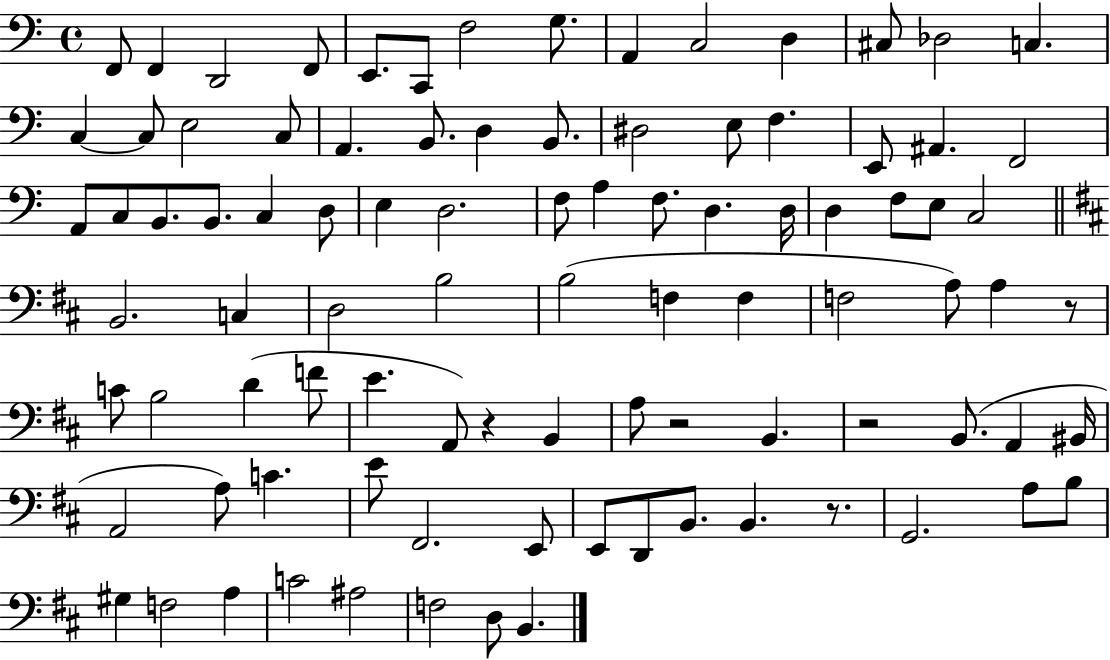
F2/e F2/q D2/h F2/e E2/e. C2/e F3/h G3/e. A2/q C3/h D3/q C#3/e Db3/h C3/q. C3/q C3/e E3/h C3/e A2/q. B2/e. D3/q B2/e. D#3/h E3/e F3/q. E2/e A#2/q. F2/h A2/e C3/e B2/e. B2/e. C3/q D3/e E3/q D3/h. F3/e A3/q F3/e. D3/q. D3/s D3/q F3/e E3/e C3/h B2/h. C3/q D3/h B3/h B3/h F3/q F3/q F3/h A3/e A3/q R/e C4/e B3/h D4/q F4/e E4/q. A2/e R/q B2/q A3/e R/h B2/q. R/h B2/e. A2/q B#2/s A2/h A3/e C4/q. E4/e F#2/h. E2/e E2/e D2/e B2/e. B2/q. R/e. G2/h. A3/e B3/e G#3/q F3/h A3/q C4/h A#3/h F3/h D3/e B2/q.